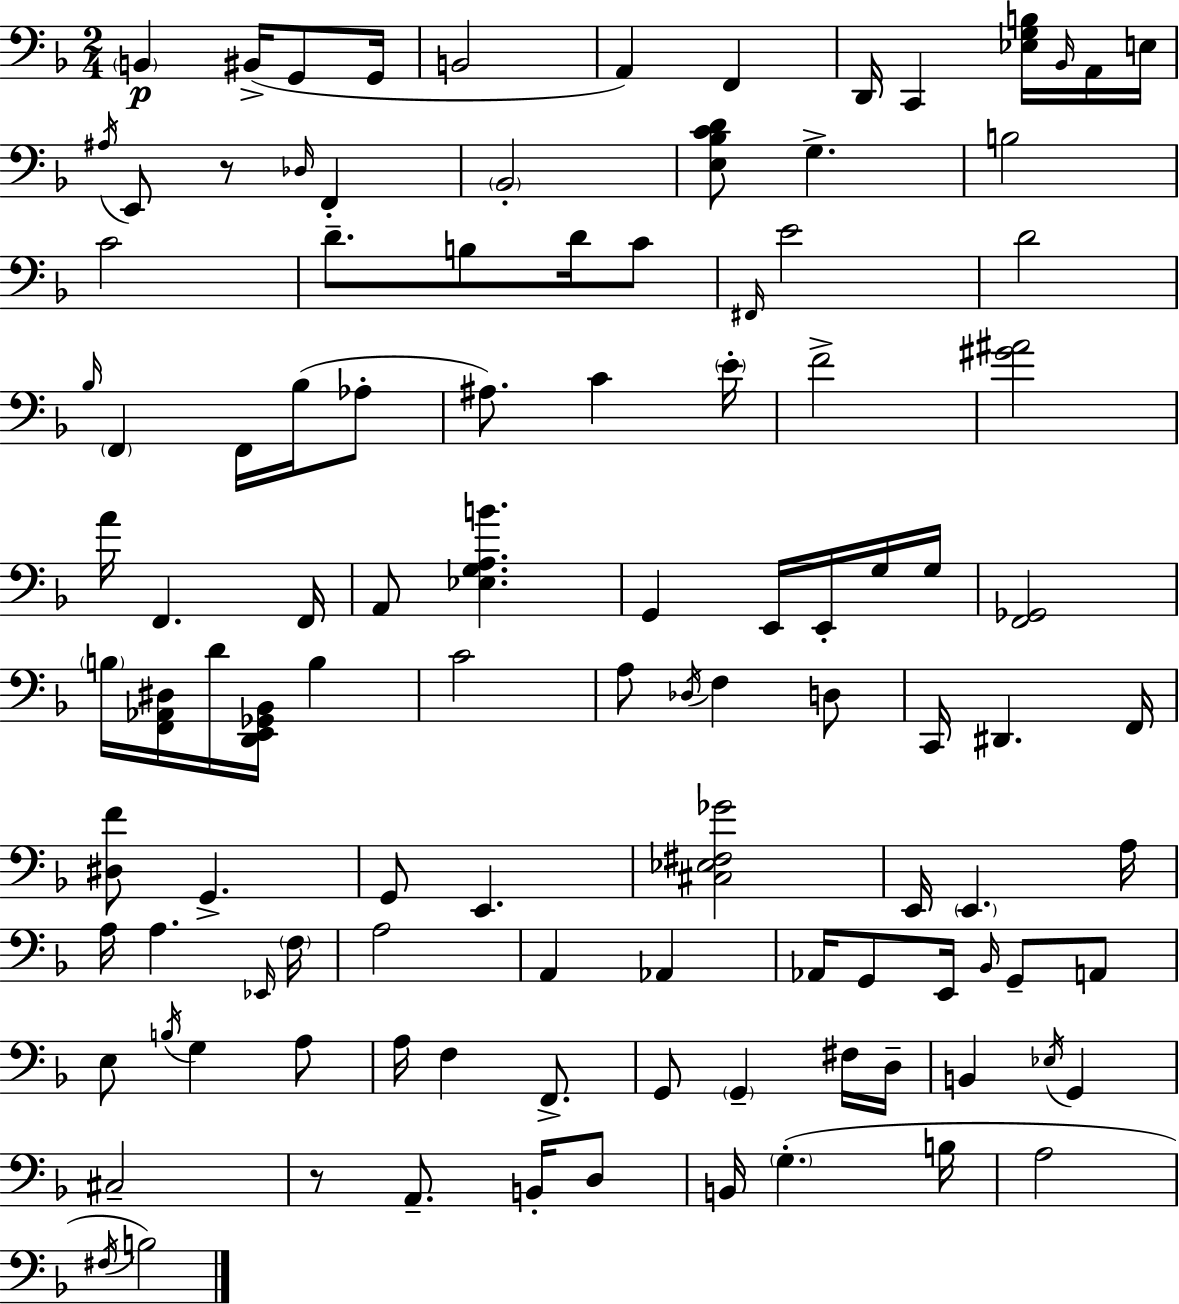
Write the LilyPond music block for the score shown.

{
  \clef bass
  \numericTimeSignature
  \time 2/4
  \key f \major
  \parenthesize b,4\p bis,16->( g,8 g,16 | b,2 | a,4) f,4 | d,16 c,4 <ees g b>16 \grace { bes,16 } a,16 e16 | \break \acciaccatura { ais16 } e,8 r8 \grace { des16 } f,4-. | \parenthesize bes,2-. | <e bes c' d'>8 g4.-> | b2 | \break c'2 | d'8.-- b8 d'16 c'8 | \grace { fis,16 } e'2 | d'2 | \break \grace { bes16 } \parenthesize f,4 f,16 bes16( aes8-. | ais8.) c'4 \parenthesize e'16-. | f'2-> | <gis' ais'>2 | \break a'16 f,4. f,16 | a,8 <ees g a b'>4. | g,4 e,16 e,16-. g16 g16 | <f, ges,>2 | \break \parenthesize b16 <f, aes, dis>16 d'16 <d, e, ges, bes,>16 b4 | c'2 | a8 \acciaccatura { des16 } f4 d8 | c,16 dis,4. f,16 | \break <dis f'>8 g,4.-> | g,8 e,4. | <cis ees fis ges'>2 | e,16 \parenthesize e,4. a16 | \break a16 a4. \grace { ees,16 } \parenthesize f16 | a2 | a,4 aes,4 | aes,16 g,8 e,16 \grace { bes,16 } g,8-- a,8 | \break e8 \acciaccatura { b16 } g4 a8 | a16 f4 f,8.-> | g,8 \parenthesize g,4-- fis16 d16-- | b,4 \acciaccatura { ees16 } g,4 | \break cis2-- | r8 a,8.-- b,16-. d8 | b,16 \parenthesize g4.-.( b16 | a2 | \break \acciaccatura { fis16 }) b2 | \bar "|."
}